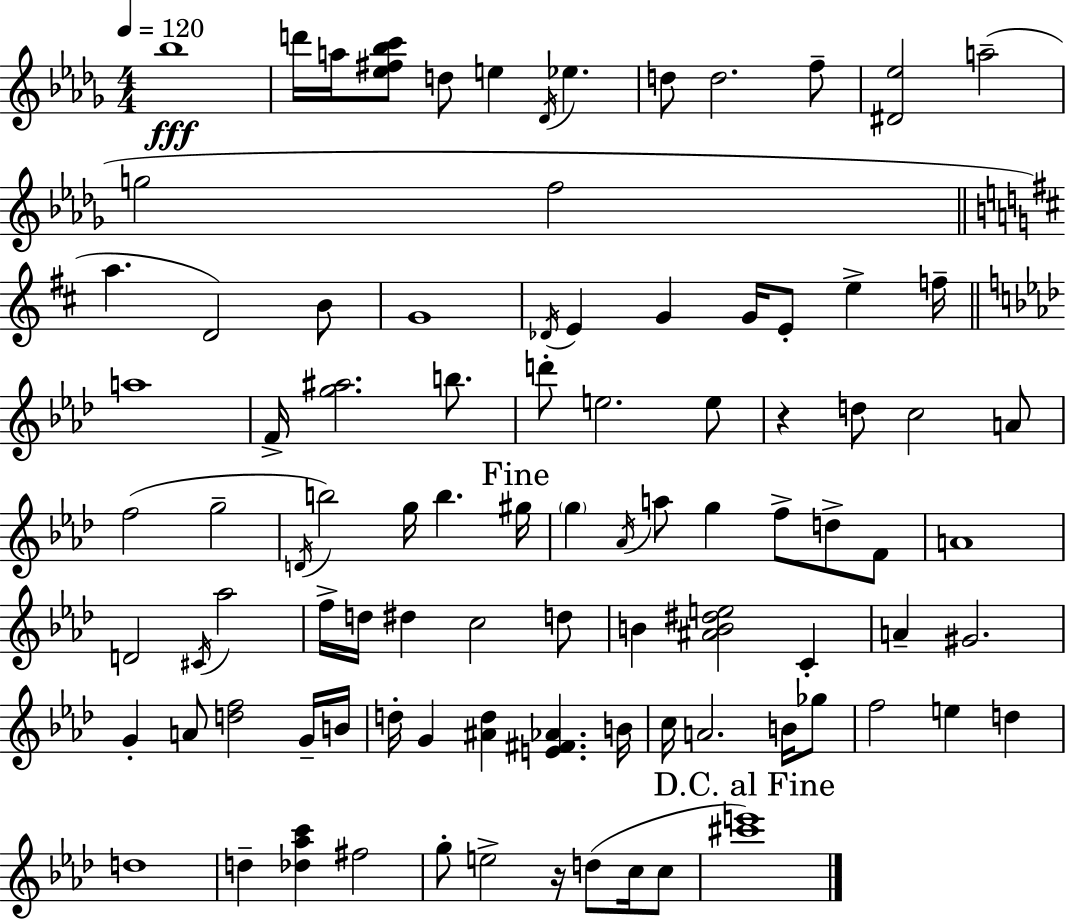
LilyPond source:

{
  \clef treble
  \numericTimeSignature
  \time 4/4
  \key bes \minor
  \tempo 4 = 120
  bes''1\fff | d'''16 a''16 <ees'' fis'' bes'' c'''>8 d''8 e''4 \acciaccatura { des'16 } ees''4. | d''8 d''2. f''8-- | <dis' ees''>2 a''2--( | \break g''2 f''2 | \bar "||" \break \key b \minor a''4. d'2) b'8 | g'1 | \acciaccatura { des'16 } e'4 g'4 g'16 e'8-. e''4-> f''16-- | \bar "||" \break \key aes \major a''1 | f'16-> <g'' ais''>2. b''8. | d'''8-. e''2. e''8 | r4 d''8 c''2 a'8 | \break f''2( g''2-- | \acciaccatura { d'16 }) b''2 g''16 b''4. gis''16 | \once \override Score.RehearsalMark.break-visibility = #begin-of-line-invisible \once \override Score.RehearsalMark.self-alignment-X = #RIGHT \mark "Fine" \parenthesize g''4 \acciaccatura { aes'16 } a''8 g''4 f''8-> d''8-> f'8 | a'1 | \break d'2 \acciaccatura { cis'16 } aes''2 | f''16-> d''16 dis''4 c''2 d''8 | b'4 <ais' b' dis'' e''>2 c'4-. | a'4-- gis'2. | \break g'4-. a'8 <d'' f''>2 g'16-- b'16 | d''16-. g'4 <ais' d''>4 <e' fis' aes'>4. b'16 | c''16 a'2. b'16 ges''8 | f''2 e''4 d''4 | \break d''1 | d''4-- <des'' aes'' c'''>4 fis''2 | g''8-. e''2-> r16 d''8( c''16 c''8 | <cis''' e'''>1) | \break \once \override Score.RehearsalMark.break-visibility = #begin-of-line-invisible \once \override Score.RehearsalMark.self-alignment-X = #RIGHT \mark "D.C. al Fine" \bar "|."
}